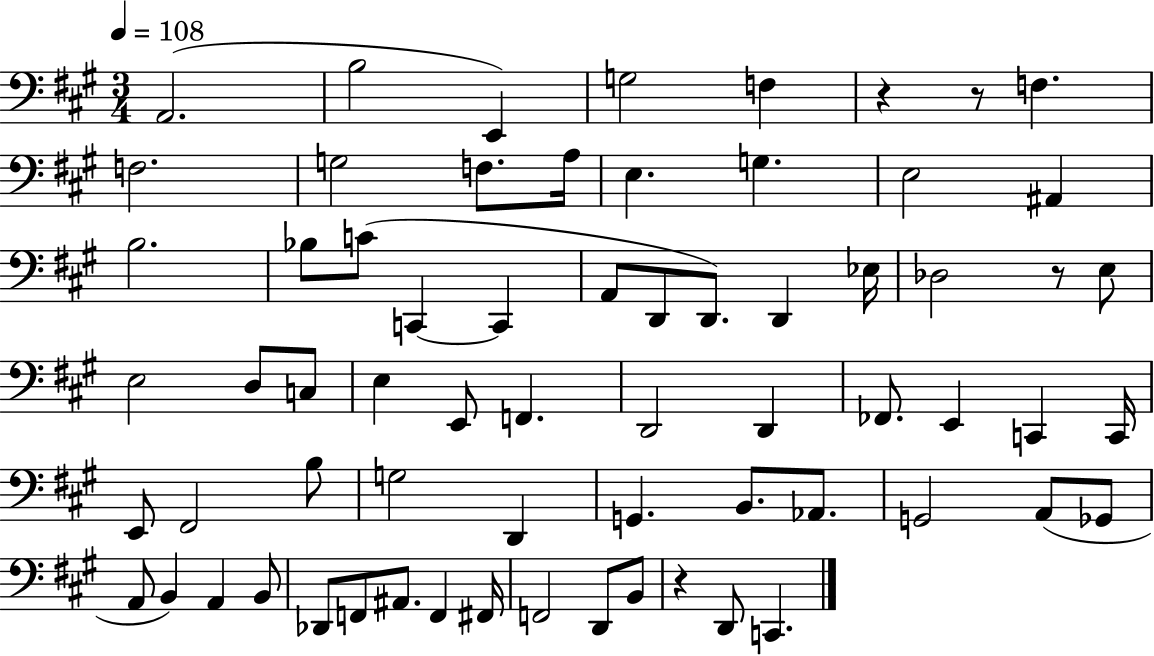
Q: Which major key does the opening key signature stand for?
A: A major